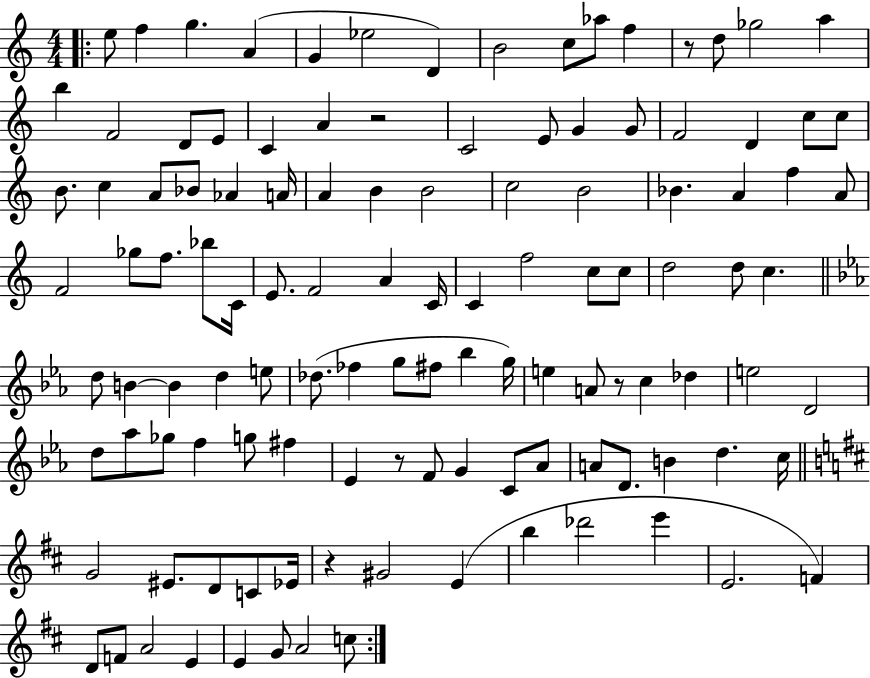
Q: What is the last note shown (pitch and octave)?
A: C5